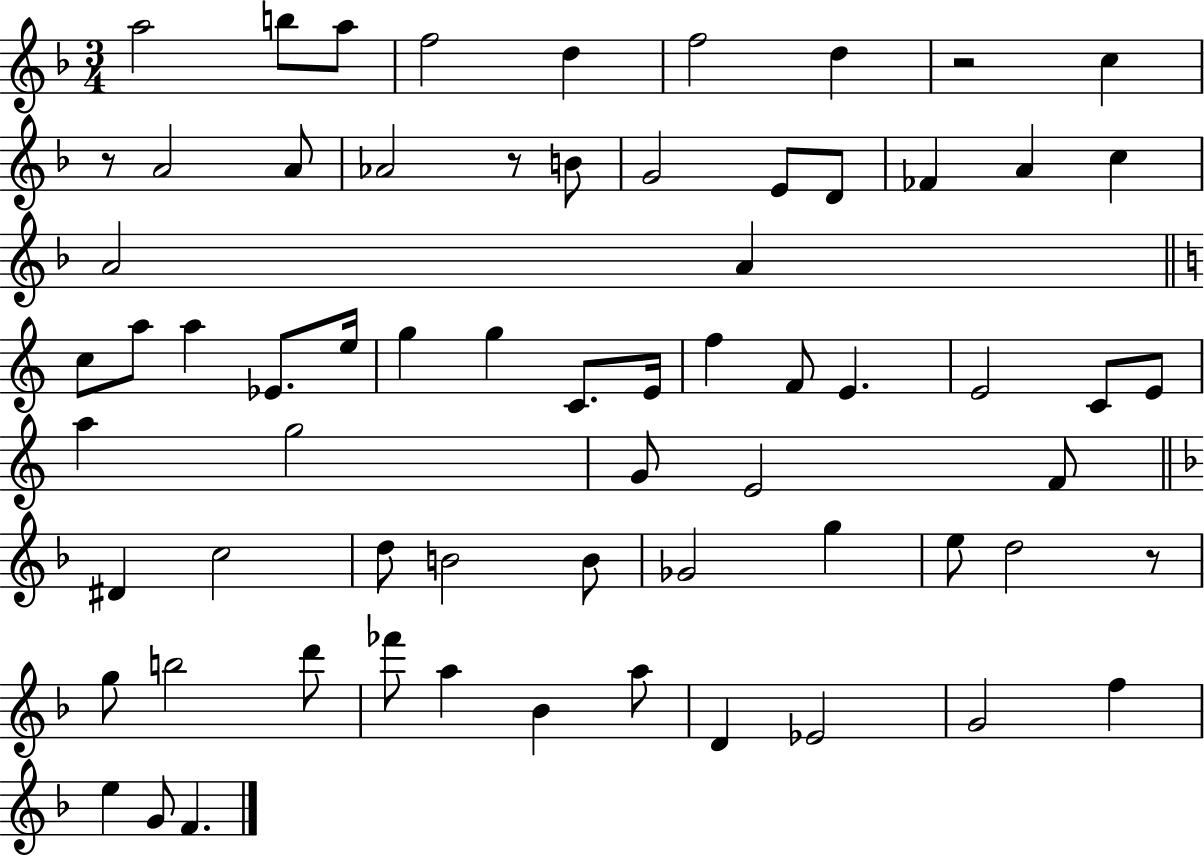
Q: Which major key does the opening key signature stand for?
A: F major